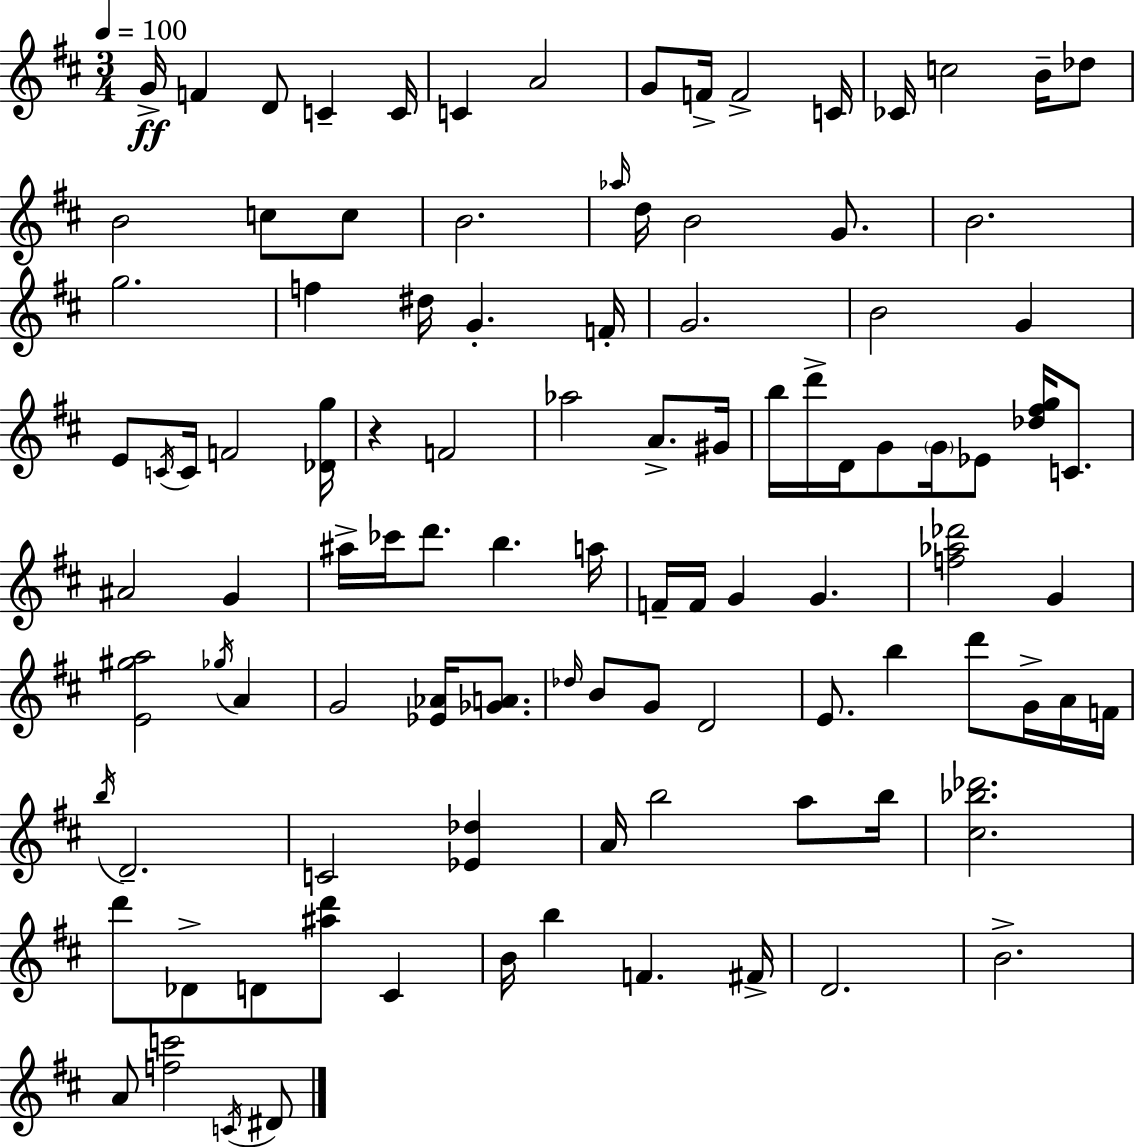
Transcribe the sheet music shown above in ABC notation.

X:1
T:
M:3/4
L:1/8
Q:1/4=100
K:D
!ff!!accent!G/2 =F2 D !tenuto!=C2 =C/2 | =C2 A4 | G !accent!=F/2 !accent!=F4 =C/2 | _C/2 =c4 !tenuto!B/2 _d |
B4 =c =c | B6 | {_a/2} d/2 B4 G3/2 | B6 |
g6 | =f2 ^d/2 .G3 .=F/2 | G6 | B4 G2 |
E {/=C/2} =C/2 =F4 [_Dg]/2 | z2 =F4 | _a4 !accent!=A3/2 ^G/2 | b/2 !accent!d'/2 D/2 G G/2 _E [_dfg]/2 =C3/2 |
^A4 G2 | !accent!^a/2 _c'/2 d'3/2 b3 =a/2 | !tenuto!=F/2 =F/2 G2 G3 | [=f_a_d']4 G2 |
[E^ga]4 {/_g/2} A2 | G4 [_E_A]/2 [_G=A]3/2 | {_d/2} B G =D4 | E3/2 b2 d' !accent!G/2 A/2 =F/2 |
{/b/2} !tenuto!D6 | =C4 [_E_d]2 | A/2 b4 a b/2 | [c_b_d']6 |
d' !accent!_D =D [^a=d'] C2 | B/2 b2 =F3 !accent!^F/2 | D6 | !accent!B6 |
A [=f=c']4 {/=C/2} ^D |]